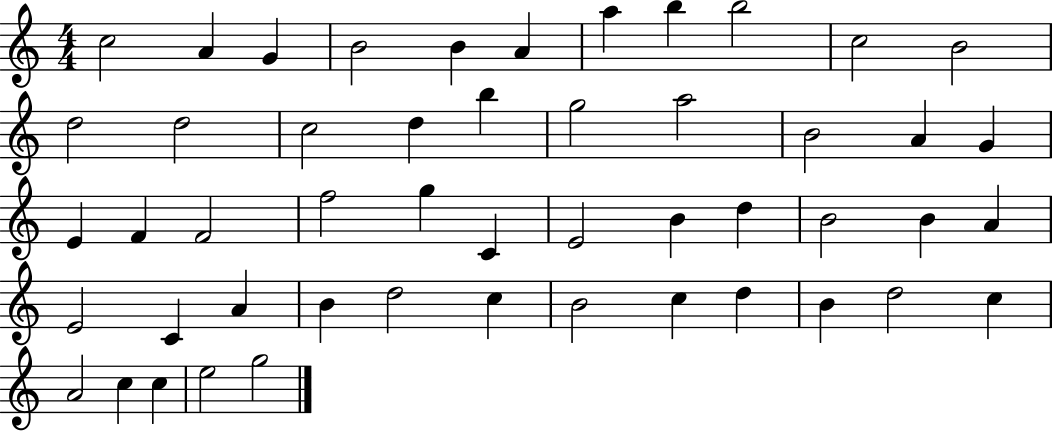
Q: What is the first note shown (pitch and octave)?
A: C5